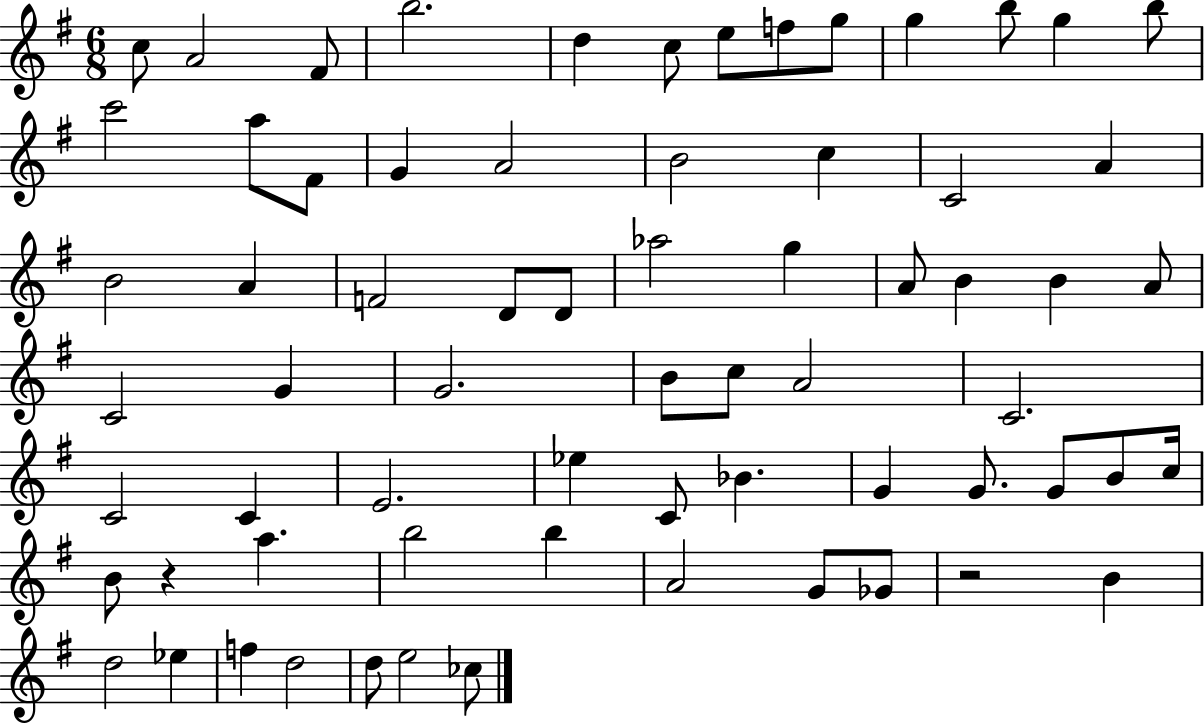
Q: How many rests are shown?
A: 2